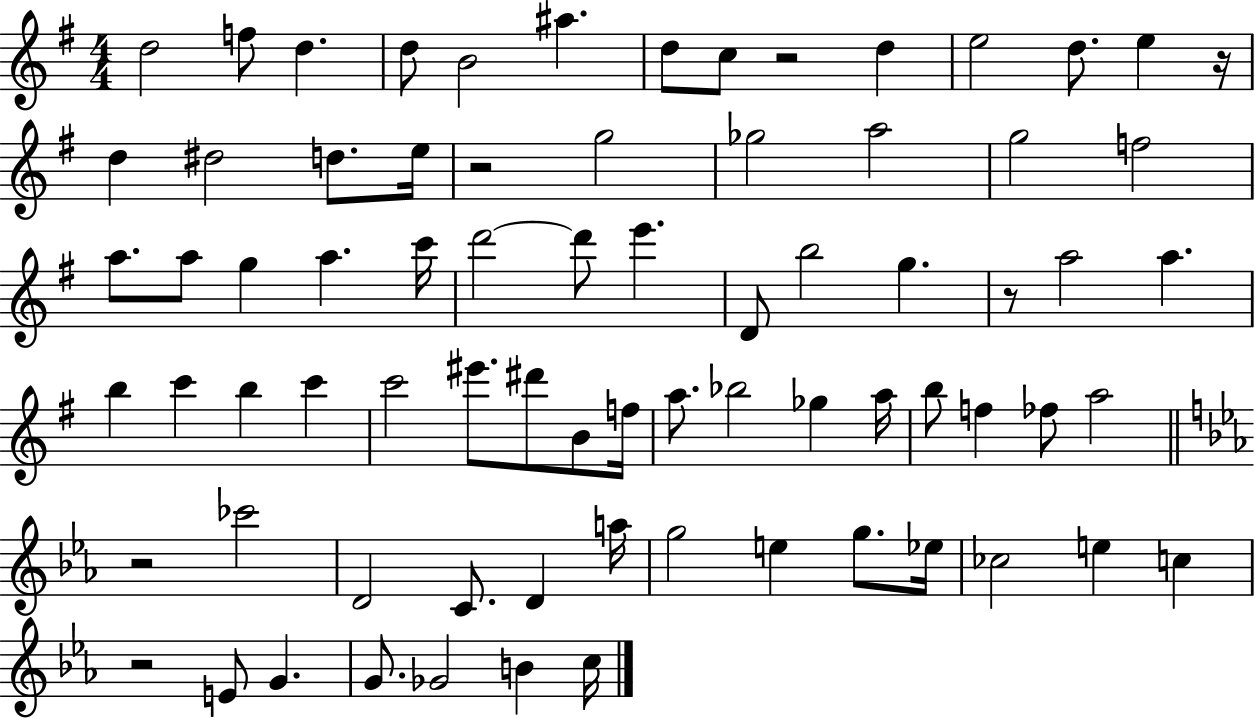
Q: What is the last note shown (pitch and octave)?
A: C5